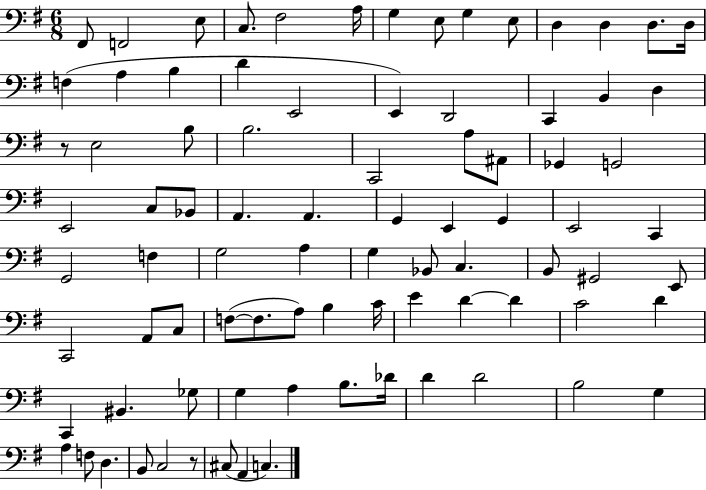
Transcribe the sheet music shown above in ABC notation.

X:1
T:
M:6/8
L:1/8
K:G clef=bass
F,, =F,,4 E, | C,3/2 F,4 A,/2 | G,2 E, G,2 E, | D,2 D,2 D,3/2 D,/2 |
(=F,2 A,2 B,2 | D2 E,,4 | E,,2) D,,4 | C,,2 B,,2 D,2 |
z E,4 B, | B,6 | C,,4 A, ^A,, | _G,,2 =G,,4 |
E,,4 C, _B,, | A,,3 A,,3 | G,,2 E,,2 G,,2 | E,,4 C,,2 |
G,,4 =F,2 | G,4 A,2 | G,2 _B,, C,3 | B,, ^G,,4 E,, |
C,,4 A,, C, | (=F,- =F,3/2 A,) B,2 C/2 | E2 D2- D2 | C4 D2 |
C,,2 ^B,,3 _G, | G,2 A,2 B,3/2 _D/2 | D2 D4 | B,4 G,2 |
A,2 =F, D,3 | B,, C,4 z | (^C, A,,2 =C,3) |]